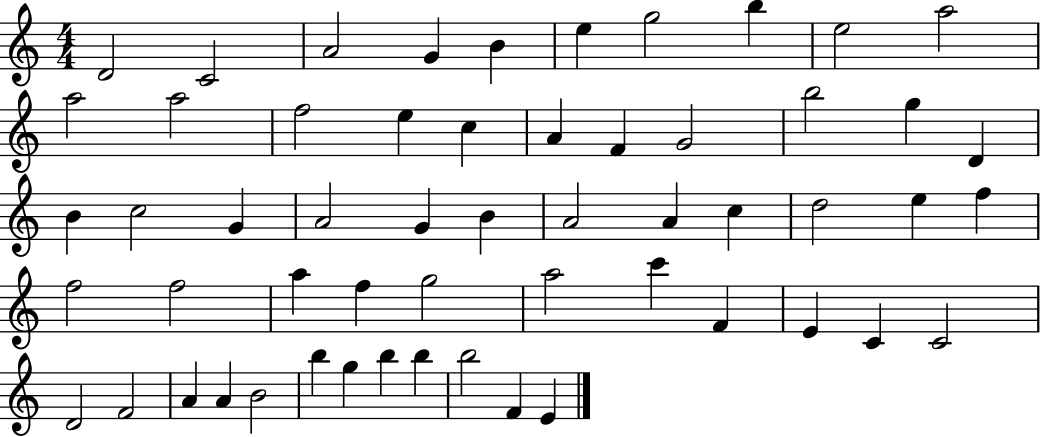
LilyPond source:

{
  \clef treble
  \numericTimeSignature
  \time 4/4
  \key c \major
  d'2 c'2 | a'2 g'4 b'4 | e''4 g''2 b''4 | e''2 a''2 | \break a''2 a''2 | f''2 e''4 c''4 | a'4 f'4 g'2 | b''2 g''4 d'4 | \break b'4 c''2 g'4 | a'2 g'4 b'4 | a'2 a'4 c''4 | d''2 e''4 f''4 | \break f''2 f''2 | a''4 f''4 g''2 | a''2 c'''4 f'4 | e'4 c'4 c'2 | \break d'2 f'2 | a'4 a'4 b'2 | b''4 g''4 b''4 b''4 | b''2 f'4 e'4 | \break \bar "|."
}